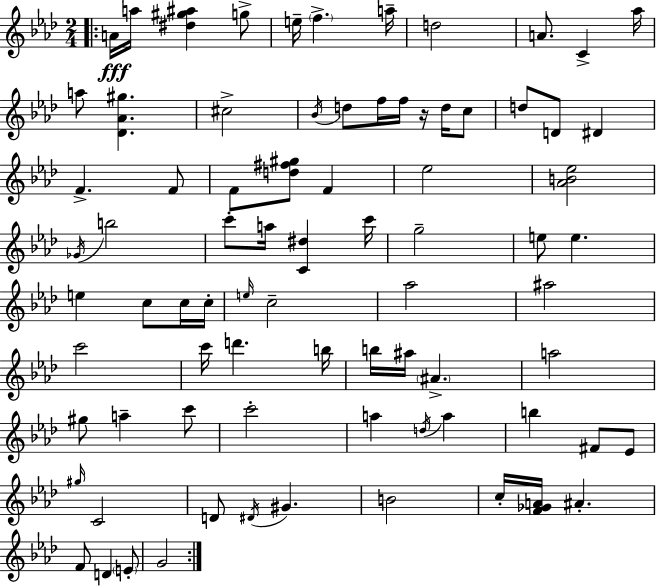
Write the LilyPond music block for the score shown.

{
  \clef treble
  \numericTimeSignature
  \time 2/4
  \key f \minor
  \repeat volta 2 { \bar ".|:" a'16\fff a''16 <dis'' gis'' ais''>4 g''8-> | e''16-- \parenthesize f''4.-> a''16-- | d''2 | a'8. c'4-> aes''16 | \break a''8 <des' aes' gis''>4. | cis''2-> | \acciaccatura { bes'16 } d''8 f''16 f''16 r16 d''16 c''8 | d''8 d'8 dis'4 | \break f'4.-> f'8 | f'8 <d'' fis'' gis''>8 f'4 | ees''2 | <aes' b' ees''>2 | \break \acciaccatura { ges'16 } b''2 | c'''8-. a''16 <c' dis''>4 c'''16 | g''2-- | e''8 e''4. | \break e''4 c''8 c''16 c''16-. | \grace { e''16 } c''2-- | aes''2 | ais''2 | \break c'''2 | c'''16 d'''4. b''16 | b''16 ais''16 \parenthesize ais'4.-> | a''2 | \break gis''8 a''4-- c'''8 | c'''2-. | a''4 \acciaccatura { d''16 } a''4 | b''4 fis'8 ees'8 | \break \grace { gis''16 } c'2 | d'8 \acciaccatura { dis'16 } gis'4. | b'2 | c''16-. <f' ges' a'>16 ais'4.-. | \break f'8 d'4 \parenthesize e'8-. | g'2 | }
}